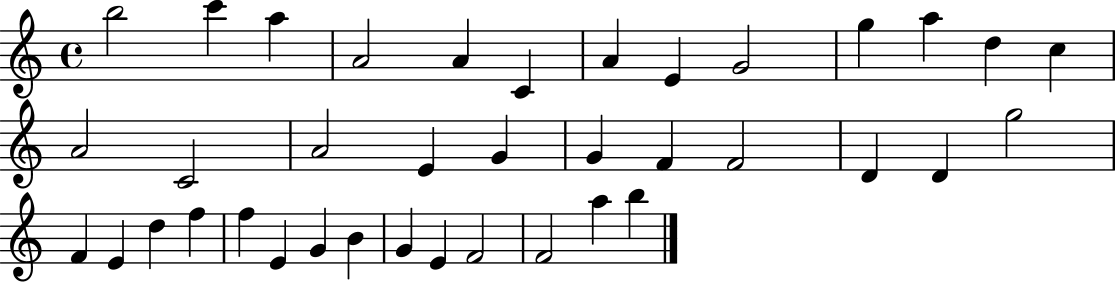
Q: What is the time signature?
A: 4/4